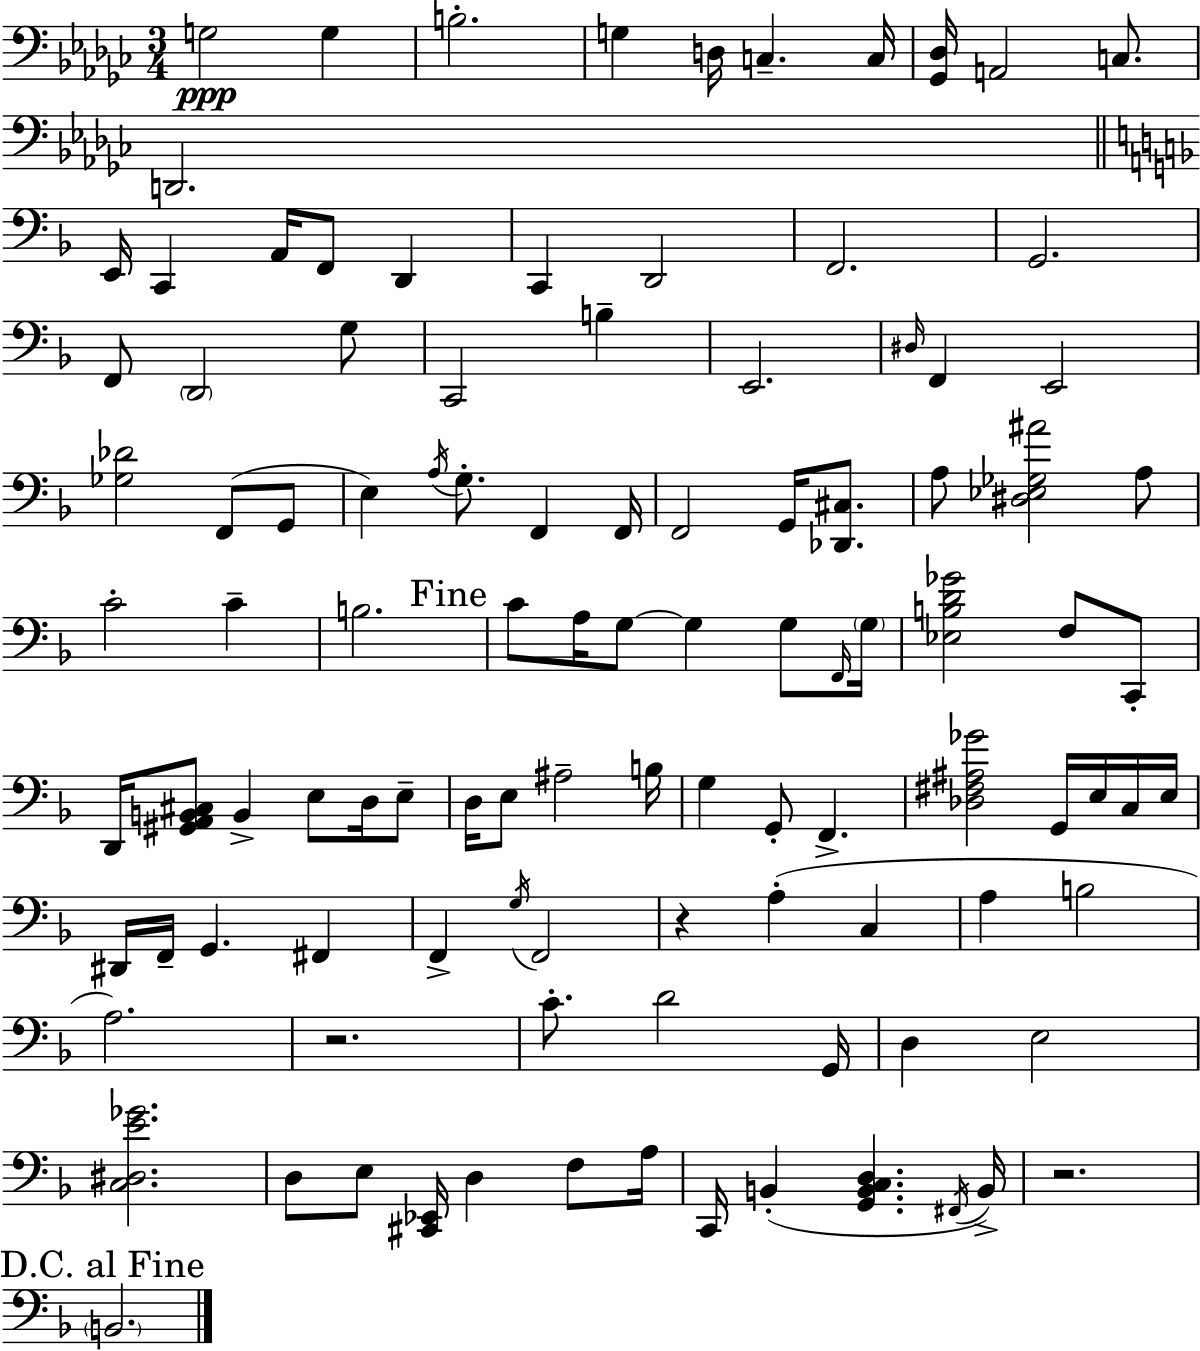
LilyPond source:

{
  \clef bass
  \numericTimeSignature
  \time 3/4
  \key ees \minor
  g2\ppp g4 | b2.-. | g4 d16 c4.-- c16 | <ges, des>16 a,2 c8. | \break d,2. | \bar "||" \break \key f \major e,16 c,4 a,16 f,8 d,4 | c,4 d,2 | f,2. | g,2. | \break f,8 \parenthesize d,2 g8 | c,2 b4-- | e,2. | \grace { dis16 } f,4 e,2 | \break <ges des'>2 f,8( g,8 | e4) \acciaccatura { a16 } g8.-. f,4 f,16 | f,2 g,16 <des, cis>8. | a8 <dis ees ges ais'>2 a8 | \break c'2-. c'4-- | b2. | \once \override Score.RehearsalMark.break-visibility = #begin-of-line-invisible \once \override Score.RehearsalMark.self-alignment-X = #RIGHT \mark "Fine" c'8 a16 g8~ g4 g8 \grace { f,16 } \parenthesize g16 | <ees b d' ges'>2 f8 c,8-. | \break d,16 <gis, a, b, cis>8 b,4-> e8 d16 e8-- | d16 e8 ais2-- b16 | g4 g,8-. f,4.-> | <des fis ais ges'>2 g,16 e16 c16 e16 | \break dis,16 f,16-- g,4. fis,4 | f,4-> \acciaccatura { g16 } f,2 | r4 a4-.( c4 | a4 b2 | \break a2.) | r2. | c'8.-. d'2 g,16 | d4 e2 | \break <c dis e' ges'>2. | d8 e8 <cis, ees,>16 d4 f8 a16 | c,16 b,4-.( <g, b, c d>4. \acciaccatura { fis,16 } b,16->) | r2. | \break \parenthesize b,2. | \once \override Score.RehearsalMark.break-visibility = #begin-of-line-invisible \once \override Score.RehearsalMark.self-alignment-X = #RIGHT \mark "D.C. al Fine" \bar "|."
}